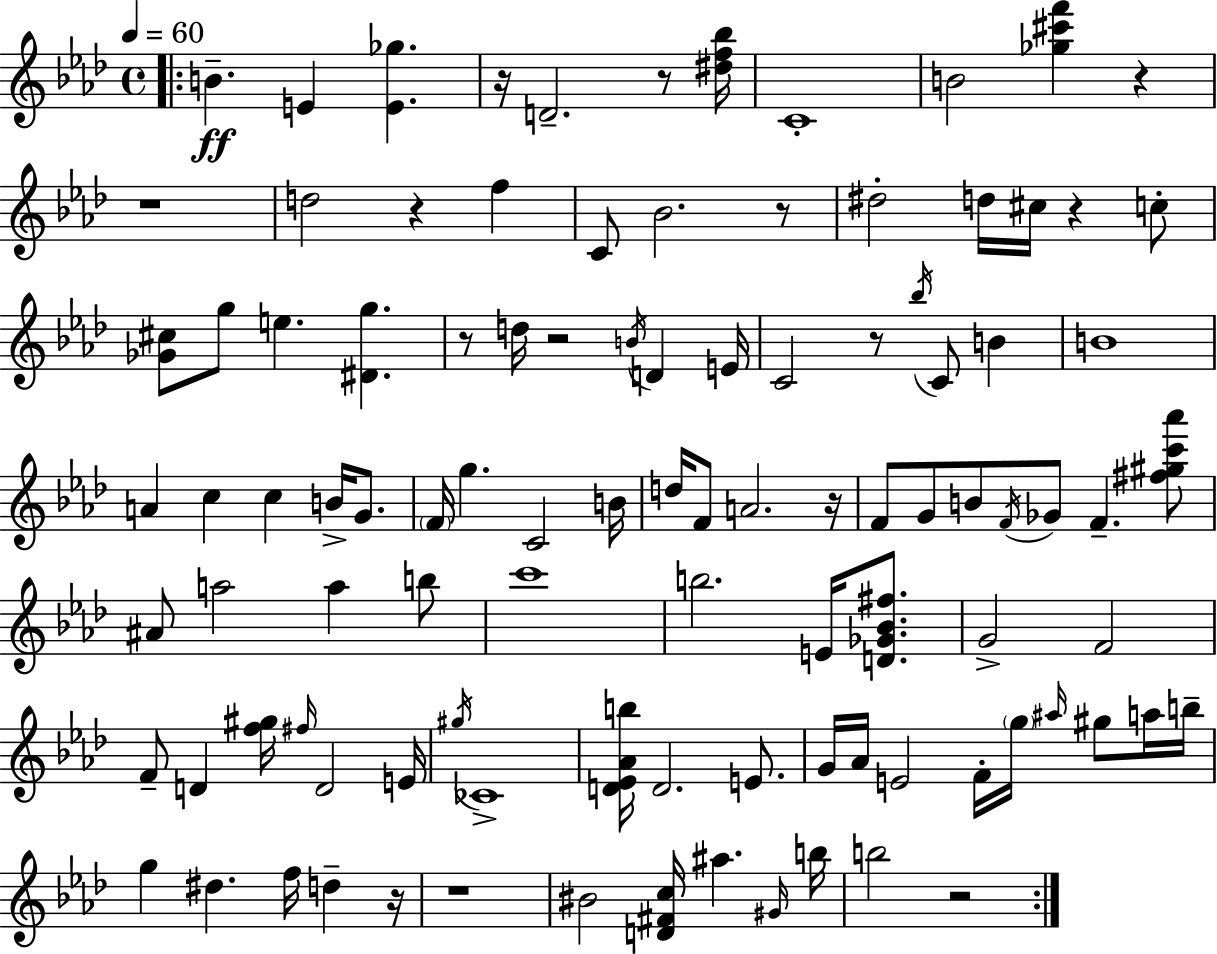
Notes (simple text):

B4/q. E4/q [E4,Gb5]/q. R/s D4/h. R/e [D#5,F5,Bb5]/s C4/w B4/h [Gb5,C#6,F6]/q R/q R/w D5/h R/q F5/q C4/e Bb4/h. R/e D#5/h D5/s C#5/s R/q C5/e [Gb4,C#5]/e G5/e E5/q. [D#4,G5]/q. R/e D5/s R/h {B4/s} D4/q E4/s C4/h R/e {Bb5/s} C4/e B4/q B4/w A4/q C5/q C5/q B4/s G4/e. F4/s G5/q. C4/h B4/s D5/s F4/e A4/h. R/s F4/e G4/e B4/e {F4/s} Gb4/e F4/q. [F#5,G#5,C6,Ab6]/e A#4/e A5/h A5/q B5/e C6/w B5/h. E4/s [D4,Gb4,Bb4,F#5]/e. G4/h F4/h F4/e D4/q [F5,G#5]/s {F#5/s} D4/h E4/s {G#5/s} Cb4/w [D4,Eb4,Ab4,B5]/s D4/h. E4/e. G4/s Ab4/s E4/h F4/s G5/s {A#5/s} G#5/e A5/s B5/s G5/q D#5/q. F5/s D5/q R/s R/w B#4/h [D4,F#4,C5]/s A#5/q. {G#4/s} B5/s B5/h R/h